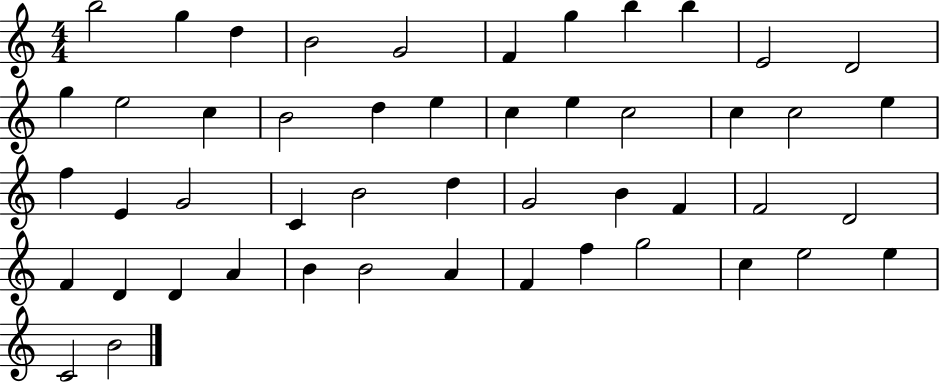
B5/h G5/q D5/q B4/h G4/h F4/q G5/q B5/q B5/q E4/h D4/h G5/q E5/h C5/q B4/h D5/q E5/q C5/q E5/q C5/h C5/q C5/h E5/q F5/q E4/q G4/h C4/q B4/h D5/q G4/h B4/q F4/q F4/h D4/h F4/q D4/q D4/q A4/q B4/q B4/h A4/q F4/q F5/q G5/h C5/q E5/h E5/q C4/h B4/h